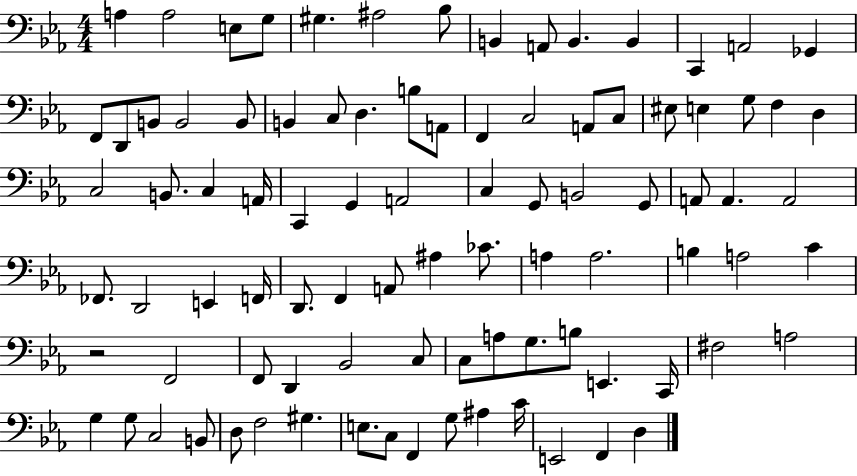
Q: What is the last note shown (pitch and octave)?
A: D3